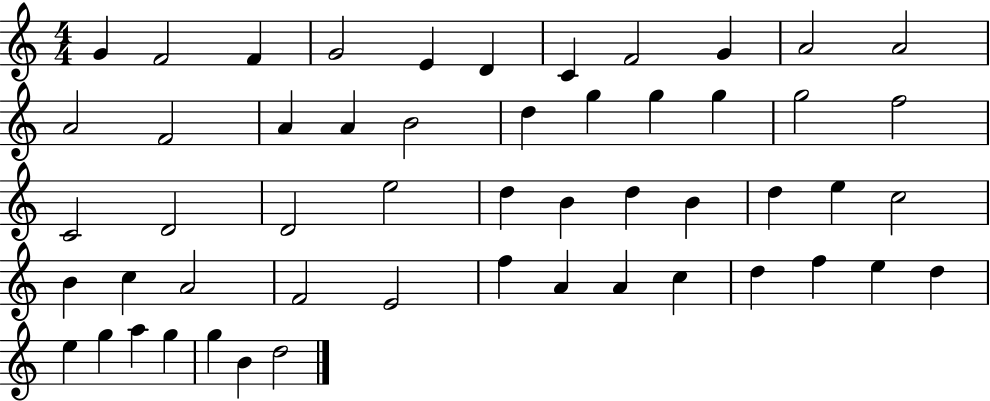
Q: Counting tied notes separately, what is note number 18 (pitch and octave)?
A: G5